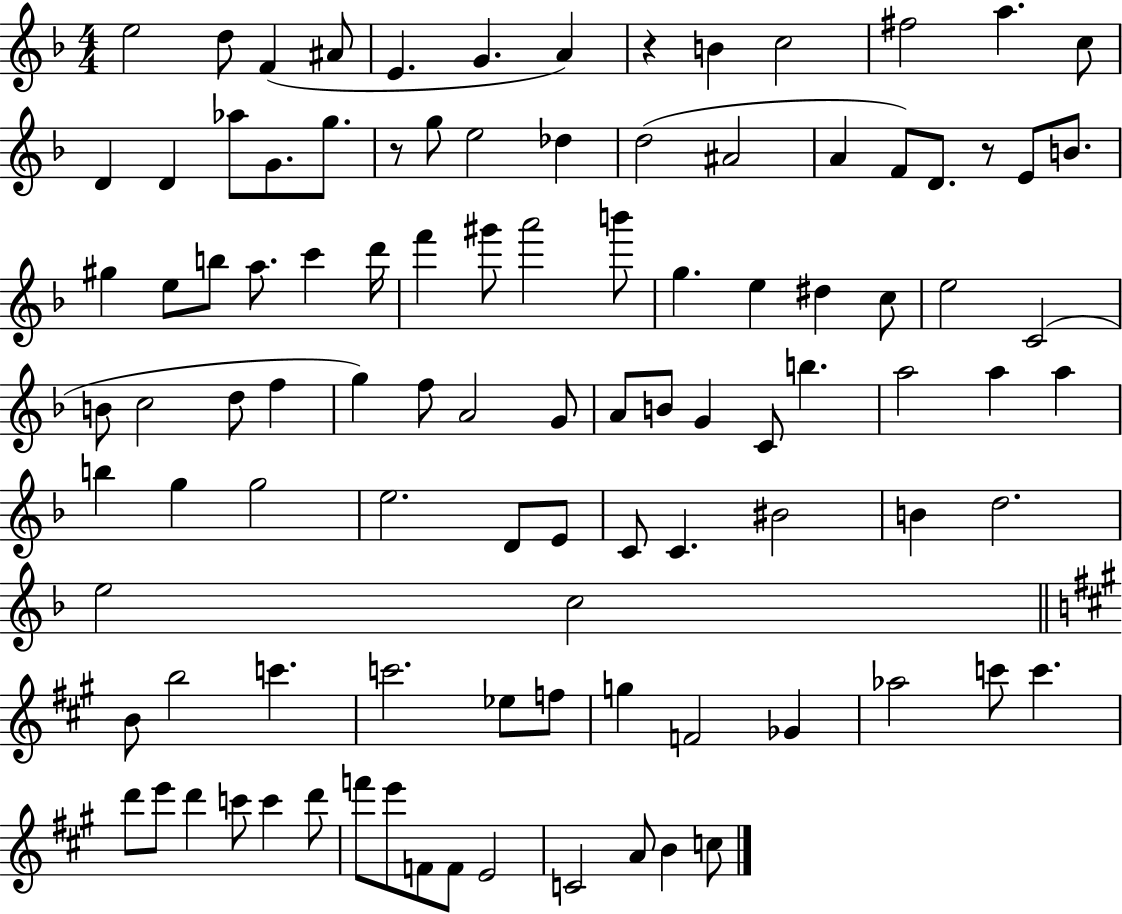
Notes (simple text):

E5/h D5/e F4/q A#4/e E4/q. G4/q. A4/q R/q B4/q C5/h F#5/h A5/q. C5/e D4/q D4/q Ab5/e G4/e. G5/e. R/e G5/e E5/h Db5/q D5/h A#4/h A4/q F4/e D4/e. R/e E4/e B4/e. G#5/q E5/e B5/e A5/e. C6/q D6/s F6/q G#6/e A6/h B6/e G5/q. E5/q D#5/q C5/e E5/h C4/h B4/e C5/h D5/e F5/q G5/q F5/e A4/h G4/e A4/e B4/e G4/q C4/e B5/q. A5/h A5/q A5/q B5/q G5/q G5/h E5/h. D4/e E4/e C4/e C4/q. B#4/h B4/q D5/h. E5/h C5/h B4/e B5/h C6/q. C6/h. Eb5/e F5/e G5/q F4/h Gb4/q Ab5/h C6/e C6/q. D6/e E6/e D6/q C6/e C6/q D6/e F6/e E6/e F4/e F4/e E4/h C4/h A4/e B4/q C5/e